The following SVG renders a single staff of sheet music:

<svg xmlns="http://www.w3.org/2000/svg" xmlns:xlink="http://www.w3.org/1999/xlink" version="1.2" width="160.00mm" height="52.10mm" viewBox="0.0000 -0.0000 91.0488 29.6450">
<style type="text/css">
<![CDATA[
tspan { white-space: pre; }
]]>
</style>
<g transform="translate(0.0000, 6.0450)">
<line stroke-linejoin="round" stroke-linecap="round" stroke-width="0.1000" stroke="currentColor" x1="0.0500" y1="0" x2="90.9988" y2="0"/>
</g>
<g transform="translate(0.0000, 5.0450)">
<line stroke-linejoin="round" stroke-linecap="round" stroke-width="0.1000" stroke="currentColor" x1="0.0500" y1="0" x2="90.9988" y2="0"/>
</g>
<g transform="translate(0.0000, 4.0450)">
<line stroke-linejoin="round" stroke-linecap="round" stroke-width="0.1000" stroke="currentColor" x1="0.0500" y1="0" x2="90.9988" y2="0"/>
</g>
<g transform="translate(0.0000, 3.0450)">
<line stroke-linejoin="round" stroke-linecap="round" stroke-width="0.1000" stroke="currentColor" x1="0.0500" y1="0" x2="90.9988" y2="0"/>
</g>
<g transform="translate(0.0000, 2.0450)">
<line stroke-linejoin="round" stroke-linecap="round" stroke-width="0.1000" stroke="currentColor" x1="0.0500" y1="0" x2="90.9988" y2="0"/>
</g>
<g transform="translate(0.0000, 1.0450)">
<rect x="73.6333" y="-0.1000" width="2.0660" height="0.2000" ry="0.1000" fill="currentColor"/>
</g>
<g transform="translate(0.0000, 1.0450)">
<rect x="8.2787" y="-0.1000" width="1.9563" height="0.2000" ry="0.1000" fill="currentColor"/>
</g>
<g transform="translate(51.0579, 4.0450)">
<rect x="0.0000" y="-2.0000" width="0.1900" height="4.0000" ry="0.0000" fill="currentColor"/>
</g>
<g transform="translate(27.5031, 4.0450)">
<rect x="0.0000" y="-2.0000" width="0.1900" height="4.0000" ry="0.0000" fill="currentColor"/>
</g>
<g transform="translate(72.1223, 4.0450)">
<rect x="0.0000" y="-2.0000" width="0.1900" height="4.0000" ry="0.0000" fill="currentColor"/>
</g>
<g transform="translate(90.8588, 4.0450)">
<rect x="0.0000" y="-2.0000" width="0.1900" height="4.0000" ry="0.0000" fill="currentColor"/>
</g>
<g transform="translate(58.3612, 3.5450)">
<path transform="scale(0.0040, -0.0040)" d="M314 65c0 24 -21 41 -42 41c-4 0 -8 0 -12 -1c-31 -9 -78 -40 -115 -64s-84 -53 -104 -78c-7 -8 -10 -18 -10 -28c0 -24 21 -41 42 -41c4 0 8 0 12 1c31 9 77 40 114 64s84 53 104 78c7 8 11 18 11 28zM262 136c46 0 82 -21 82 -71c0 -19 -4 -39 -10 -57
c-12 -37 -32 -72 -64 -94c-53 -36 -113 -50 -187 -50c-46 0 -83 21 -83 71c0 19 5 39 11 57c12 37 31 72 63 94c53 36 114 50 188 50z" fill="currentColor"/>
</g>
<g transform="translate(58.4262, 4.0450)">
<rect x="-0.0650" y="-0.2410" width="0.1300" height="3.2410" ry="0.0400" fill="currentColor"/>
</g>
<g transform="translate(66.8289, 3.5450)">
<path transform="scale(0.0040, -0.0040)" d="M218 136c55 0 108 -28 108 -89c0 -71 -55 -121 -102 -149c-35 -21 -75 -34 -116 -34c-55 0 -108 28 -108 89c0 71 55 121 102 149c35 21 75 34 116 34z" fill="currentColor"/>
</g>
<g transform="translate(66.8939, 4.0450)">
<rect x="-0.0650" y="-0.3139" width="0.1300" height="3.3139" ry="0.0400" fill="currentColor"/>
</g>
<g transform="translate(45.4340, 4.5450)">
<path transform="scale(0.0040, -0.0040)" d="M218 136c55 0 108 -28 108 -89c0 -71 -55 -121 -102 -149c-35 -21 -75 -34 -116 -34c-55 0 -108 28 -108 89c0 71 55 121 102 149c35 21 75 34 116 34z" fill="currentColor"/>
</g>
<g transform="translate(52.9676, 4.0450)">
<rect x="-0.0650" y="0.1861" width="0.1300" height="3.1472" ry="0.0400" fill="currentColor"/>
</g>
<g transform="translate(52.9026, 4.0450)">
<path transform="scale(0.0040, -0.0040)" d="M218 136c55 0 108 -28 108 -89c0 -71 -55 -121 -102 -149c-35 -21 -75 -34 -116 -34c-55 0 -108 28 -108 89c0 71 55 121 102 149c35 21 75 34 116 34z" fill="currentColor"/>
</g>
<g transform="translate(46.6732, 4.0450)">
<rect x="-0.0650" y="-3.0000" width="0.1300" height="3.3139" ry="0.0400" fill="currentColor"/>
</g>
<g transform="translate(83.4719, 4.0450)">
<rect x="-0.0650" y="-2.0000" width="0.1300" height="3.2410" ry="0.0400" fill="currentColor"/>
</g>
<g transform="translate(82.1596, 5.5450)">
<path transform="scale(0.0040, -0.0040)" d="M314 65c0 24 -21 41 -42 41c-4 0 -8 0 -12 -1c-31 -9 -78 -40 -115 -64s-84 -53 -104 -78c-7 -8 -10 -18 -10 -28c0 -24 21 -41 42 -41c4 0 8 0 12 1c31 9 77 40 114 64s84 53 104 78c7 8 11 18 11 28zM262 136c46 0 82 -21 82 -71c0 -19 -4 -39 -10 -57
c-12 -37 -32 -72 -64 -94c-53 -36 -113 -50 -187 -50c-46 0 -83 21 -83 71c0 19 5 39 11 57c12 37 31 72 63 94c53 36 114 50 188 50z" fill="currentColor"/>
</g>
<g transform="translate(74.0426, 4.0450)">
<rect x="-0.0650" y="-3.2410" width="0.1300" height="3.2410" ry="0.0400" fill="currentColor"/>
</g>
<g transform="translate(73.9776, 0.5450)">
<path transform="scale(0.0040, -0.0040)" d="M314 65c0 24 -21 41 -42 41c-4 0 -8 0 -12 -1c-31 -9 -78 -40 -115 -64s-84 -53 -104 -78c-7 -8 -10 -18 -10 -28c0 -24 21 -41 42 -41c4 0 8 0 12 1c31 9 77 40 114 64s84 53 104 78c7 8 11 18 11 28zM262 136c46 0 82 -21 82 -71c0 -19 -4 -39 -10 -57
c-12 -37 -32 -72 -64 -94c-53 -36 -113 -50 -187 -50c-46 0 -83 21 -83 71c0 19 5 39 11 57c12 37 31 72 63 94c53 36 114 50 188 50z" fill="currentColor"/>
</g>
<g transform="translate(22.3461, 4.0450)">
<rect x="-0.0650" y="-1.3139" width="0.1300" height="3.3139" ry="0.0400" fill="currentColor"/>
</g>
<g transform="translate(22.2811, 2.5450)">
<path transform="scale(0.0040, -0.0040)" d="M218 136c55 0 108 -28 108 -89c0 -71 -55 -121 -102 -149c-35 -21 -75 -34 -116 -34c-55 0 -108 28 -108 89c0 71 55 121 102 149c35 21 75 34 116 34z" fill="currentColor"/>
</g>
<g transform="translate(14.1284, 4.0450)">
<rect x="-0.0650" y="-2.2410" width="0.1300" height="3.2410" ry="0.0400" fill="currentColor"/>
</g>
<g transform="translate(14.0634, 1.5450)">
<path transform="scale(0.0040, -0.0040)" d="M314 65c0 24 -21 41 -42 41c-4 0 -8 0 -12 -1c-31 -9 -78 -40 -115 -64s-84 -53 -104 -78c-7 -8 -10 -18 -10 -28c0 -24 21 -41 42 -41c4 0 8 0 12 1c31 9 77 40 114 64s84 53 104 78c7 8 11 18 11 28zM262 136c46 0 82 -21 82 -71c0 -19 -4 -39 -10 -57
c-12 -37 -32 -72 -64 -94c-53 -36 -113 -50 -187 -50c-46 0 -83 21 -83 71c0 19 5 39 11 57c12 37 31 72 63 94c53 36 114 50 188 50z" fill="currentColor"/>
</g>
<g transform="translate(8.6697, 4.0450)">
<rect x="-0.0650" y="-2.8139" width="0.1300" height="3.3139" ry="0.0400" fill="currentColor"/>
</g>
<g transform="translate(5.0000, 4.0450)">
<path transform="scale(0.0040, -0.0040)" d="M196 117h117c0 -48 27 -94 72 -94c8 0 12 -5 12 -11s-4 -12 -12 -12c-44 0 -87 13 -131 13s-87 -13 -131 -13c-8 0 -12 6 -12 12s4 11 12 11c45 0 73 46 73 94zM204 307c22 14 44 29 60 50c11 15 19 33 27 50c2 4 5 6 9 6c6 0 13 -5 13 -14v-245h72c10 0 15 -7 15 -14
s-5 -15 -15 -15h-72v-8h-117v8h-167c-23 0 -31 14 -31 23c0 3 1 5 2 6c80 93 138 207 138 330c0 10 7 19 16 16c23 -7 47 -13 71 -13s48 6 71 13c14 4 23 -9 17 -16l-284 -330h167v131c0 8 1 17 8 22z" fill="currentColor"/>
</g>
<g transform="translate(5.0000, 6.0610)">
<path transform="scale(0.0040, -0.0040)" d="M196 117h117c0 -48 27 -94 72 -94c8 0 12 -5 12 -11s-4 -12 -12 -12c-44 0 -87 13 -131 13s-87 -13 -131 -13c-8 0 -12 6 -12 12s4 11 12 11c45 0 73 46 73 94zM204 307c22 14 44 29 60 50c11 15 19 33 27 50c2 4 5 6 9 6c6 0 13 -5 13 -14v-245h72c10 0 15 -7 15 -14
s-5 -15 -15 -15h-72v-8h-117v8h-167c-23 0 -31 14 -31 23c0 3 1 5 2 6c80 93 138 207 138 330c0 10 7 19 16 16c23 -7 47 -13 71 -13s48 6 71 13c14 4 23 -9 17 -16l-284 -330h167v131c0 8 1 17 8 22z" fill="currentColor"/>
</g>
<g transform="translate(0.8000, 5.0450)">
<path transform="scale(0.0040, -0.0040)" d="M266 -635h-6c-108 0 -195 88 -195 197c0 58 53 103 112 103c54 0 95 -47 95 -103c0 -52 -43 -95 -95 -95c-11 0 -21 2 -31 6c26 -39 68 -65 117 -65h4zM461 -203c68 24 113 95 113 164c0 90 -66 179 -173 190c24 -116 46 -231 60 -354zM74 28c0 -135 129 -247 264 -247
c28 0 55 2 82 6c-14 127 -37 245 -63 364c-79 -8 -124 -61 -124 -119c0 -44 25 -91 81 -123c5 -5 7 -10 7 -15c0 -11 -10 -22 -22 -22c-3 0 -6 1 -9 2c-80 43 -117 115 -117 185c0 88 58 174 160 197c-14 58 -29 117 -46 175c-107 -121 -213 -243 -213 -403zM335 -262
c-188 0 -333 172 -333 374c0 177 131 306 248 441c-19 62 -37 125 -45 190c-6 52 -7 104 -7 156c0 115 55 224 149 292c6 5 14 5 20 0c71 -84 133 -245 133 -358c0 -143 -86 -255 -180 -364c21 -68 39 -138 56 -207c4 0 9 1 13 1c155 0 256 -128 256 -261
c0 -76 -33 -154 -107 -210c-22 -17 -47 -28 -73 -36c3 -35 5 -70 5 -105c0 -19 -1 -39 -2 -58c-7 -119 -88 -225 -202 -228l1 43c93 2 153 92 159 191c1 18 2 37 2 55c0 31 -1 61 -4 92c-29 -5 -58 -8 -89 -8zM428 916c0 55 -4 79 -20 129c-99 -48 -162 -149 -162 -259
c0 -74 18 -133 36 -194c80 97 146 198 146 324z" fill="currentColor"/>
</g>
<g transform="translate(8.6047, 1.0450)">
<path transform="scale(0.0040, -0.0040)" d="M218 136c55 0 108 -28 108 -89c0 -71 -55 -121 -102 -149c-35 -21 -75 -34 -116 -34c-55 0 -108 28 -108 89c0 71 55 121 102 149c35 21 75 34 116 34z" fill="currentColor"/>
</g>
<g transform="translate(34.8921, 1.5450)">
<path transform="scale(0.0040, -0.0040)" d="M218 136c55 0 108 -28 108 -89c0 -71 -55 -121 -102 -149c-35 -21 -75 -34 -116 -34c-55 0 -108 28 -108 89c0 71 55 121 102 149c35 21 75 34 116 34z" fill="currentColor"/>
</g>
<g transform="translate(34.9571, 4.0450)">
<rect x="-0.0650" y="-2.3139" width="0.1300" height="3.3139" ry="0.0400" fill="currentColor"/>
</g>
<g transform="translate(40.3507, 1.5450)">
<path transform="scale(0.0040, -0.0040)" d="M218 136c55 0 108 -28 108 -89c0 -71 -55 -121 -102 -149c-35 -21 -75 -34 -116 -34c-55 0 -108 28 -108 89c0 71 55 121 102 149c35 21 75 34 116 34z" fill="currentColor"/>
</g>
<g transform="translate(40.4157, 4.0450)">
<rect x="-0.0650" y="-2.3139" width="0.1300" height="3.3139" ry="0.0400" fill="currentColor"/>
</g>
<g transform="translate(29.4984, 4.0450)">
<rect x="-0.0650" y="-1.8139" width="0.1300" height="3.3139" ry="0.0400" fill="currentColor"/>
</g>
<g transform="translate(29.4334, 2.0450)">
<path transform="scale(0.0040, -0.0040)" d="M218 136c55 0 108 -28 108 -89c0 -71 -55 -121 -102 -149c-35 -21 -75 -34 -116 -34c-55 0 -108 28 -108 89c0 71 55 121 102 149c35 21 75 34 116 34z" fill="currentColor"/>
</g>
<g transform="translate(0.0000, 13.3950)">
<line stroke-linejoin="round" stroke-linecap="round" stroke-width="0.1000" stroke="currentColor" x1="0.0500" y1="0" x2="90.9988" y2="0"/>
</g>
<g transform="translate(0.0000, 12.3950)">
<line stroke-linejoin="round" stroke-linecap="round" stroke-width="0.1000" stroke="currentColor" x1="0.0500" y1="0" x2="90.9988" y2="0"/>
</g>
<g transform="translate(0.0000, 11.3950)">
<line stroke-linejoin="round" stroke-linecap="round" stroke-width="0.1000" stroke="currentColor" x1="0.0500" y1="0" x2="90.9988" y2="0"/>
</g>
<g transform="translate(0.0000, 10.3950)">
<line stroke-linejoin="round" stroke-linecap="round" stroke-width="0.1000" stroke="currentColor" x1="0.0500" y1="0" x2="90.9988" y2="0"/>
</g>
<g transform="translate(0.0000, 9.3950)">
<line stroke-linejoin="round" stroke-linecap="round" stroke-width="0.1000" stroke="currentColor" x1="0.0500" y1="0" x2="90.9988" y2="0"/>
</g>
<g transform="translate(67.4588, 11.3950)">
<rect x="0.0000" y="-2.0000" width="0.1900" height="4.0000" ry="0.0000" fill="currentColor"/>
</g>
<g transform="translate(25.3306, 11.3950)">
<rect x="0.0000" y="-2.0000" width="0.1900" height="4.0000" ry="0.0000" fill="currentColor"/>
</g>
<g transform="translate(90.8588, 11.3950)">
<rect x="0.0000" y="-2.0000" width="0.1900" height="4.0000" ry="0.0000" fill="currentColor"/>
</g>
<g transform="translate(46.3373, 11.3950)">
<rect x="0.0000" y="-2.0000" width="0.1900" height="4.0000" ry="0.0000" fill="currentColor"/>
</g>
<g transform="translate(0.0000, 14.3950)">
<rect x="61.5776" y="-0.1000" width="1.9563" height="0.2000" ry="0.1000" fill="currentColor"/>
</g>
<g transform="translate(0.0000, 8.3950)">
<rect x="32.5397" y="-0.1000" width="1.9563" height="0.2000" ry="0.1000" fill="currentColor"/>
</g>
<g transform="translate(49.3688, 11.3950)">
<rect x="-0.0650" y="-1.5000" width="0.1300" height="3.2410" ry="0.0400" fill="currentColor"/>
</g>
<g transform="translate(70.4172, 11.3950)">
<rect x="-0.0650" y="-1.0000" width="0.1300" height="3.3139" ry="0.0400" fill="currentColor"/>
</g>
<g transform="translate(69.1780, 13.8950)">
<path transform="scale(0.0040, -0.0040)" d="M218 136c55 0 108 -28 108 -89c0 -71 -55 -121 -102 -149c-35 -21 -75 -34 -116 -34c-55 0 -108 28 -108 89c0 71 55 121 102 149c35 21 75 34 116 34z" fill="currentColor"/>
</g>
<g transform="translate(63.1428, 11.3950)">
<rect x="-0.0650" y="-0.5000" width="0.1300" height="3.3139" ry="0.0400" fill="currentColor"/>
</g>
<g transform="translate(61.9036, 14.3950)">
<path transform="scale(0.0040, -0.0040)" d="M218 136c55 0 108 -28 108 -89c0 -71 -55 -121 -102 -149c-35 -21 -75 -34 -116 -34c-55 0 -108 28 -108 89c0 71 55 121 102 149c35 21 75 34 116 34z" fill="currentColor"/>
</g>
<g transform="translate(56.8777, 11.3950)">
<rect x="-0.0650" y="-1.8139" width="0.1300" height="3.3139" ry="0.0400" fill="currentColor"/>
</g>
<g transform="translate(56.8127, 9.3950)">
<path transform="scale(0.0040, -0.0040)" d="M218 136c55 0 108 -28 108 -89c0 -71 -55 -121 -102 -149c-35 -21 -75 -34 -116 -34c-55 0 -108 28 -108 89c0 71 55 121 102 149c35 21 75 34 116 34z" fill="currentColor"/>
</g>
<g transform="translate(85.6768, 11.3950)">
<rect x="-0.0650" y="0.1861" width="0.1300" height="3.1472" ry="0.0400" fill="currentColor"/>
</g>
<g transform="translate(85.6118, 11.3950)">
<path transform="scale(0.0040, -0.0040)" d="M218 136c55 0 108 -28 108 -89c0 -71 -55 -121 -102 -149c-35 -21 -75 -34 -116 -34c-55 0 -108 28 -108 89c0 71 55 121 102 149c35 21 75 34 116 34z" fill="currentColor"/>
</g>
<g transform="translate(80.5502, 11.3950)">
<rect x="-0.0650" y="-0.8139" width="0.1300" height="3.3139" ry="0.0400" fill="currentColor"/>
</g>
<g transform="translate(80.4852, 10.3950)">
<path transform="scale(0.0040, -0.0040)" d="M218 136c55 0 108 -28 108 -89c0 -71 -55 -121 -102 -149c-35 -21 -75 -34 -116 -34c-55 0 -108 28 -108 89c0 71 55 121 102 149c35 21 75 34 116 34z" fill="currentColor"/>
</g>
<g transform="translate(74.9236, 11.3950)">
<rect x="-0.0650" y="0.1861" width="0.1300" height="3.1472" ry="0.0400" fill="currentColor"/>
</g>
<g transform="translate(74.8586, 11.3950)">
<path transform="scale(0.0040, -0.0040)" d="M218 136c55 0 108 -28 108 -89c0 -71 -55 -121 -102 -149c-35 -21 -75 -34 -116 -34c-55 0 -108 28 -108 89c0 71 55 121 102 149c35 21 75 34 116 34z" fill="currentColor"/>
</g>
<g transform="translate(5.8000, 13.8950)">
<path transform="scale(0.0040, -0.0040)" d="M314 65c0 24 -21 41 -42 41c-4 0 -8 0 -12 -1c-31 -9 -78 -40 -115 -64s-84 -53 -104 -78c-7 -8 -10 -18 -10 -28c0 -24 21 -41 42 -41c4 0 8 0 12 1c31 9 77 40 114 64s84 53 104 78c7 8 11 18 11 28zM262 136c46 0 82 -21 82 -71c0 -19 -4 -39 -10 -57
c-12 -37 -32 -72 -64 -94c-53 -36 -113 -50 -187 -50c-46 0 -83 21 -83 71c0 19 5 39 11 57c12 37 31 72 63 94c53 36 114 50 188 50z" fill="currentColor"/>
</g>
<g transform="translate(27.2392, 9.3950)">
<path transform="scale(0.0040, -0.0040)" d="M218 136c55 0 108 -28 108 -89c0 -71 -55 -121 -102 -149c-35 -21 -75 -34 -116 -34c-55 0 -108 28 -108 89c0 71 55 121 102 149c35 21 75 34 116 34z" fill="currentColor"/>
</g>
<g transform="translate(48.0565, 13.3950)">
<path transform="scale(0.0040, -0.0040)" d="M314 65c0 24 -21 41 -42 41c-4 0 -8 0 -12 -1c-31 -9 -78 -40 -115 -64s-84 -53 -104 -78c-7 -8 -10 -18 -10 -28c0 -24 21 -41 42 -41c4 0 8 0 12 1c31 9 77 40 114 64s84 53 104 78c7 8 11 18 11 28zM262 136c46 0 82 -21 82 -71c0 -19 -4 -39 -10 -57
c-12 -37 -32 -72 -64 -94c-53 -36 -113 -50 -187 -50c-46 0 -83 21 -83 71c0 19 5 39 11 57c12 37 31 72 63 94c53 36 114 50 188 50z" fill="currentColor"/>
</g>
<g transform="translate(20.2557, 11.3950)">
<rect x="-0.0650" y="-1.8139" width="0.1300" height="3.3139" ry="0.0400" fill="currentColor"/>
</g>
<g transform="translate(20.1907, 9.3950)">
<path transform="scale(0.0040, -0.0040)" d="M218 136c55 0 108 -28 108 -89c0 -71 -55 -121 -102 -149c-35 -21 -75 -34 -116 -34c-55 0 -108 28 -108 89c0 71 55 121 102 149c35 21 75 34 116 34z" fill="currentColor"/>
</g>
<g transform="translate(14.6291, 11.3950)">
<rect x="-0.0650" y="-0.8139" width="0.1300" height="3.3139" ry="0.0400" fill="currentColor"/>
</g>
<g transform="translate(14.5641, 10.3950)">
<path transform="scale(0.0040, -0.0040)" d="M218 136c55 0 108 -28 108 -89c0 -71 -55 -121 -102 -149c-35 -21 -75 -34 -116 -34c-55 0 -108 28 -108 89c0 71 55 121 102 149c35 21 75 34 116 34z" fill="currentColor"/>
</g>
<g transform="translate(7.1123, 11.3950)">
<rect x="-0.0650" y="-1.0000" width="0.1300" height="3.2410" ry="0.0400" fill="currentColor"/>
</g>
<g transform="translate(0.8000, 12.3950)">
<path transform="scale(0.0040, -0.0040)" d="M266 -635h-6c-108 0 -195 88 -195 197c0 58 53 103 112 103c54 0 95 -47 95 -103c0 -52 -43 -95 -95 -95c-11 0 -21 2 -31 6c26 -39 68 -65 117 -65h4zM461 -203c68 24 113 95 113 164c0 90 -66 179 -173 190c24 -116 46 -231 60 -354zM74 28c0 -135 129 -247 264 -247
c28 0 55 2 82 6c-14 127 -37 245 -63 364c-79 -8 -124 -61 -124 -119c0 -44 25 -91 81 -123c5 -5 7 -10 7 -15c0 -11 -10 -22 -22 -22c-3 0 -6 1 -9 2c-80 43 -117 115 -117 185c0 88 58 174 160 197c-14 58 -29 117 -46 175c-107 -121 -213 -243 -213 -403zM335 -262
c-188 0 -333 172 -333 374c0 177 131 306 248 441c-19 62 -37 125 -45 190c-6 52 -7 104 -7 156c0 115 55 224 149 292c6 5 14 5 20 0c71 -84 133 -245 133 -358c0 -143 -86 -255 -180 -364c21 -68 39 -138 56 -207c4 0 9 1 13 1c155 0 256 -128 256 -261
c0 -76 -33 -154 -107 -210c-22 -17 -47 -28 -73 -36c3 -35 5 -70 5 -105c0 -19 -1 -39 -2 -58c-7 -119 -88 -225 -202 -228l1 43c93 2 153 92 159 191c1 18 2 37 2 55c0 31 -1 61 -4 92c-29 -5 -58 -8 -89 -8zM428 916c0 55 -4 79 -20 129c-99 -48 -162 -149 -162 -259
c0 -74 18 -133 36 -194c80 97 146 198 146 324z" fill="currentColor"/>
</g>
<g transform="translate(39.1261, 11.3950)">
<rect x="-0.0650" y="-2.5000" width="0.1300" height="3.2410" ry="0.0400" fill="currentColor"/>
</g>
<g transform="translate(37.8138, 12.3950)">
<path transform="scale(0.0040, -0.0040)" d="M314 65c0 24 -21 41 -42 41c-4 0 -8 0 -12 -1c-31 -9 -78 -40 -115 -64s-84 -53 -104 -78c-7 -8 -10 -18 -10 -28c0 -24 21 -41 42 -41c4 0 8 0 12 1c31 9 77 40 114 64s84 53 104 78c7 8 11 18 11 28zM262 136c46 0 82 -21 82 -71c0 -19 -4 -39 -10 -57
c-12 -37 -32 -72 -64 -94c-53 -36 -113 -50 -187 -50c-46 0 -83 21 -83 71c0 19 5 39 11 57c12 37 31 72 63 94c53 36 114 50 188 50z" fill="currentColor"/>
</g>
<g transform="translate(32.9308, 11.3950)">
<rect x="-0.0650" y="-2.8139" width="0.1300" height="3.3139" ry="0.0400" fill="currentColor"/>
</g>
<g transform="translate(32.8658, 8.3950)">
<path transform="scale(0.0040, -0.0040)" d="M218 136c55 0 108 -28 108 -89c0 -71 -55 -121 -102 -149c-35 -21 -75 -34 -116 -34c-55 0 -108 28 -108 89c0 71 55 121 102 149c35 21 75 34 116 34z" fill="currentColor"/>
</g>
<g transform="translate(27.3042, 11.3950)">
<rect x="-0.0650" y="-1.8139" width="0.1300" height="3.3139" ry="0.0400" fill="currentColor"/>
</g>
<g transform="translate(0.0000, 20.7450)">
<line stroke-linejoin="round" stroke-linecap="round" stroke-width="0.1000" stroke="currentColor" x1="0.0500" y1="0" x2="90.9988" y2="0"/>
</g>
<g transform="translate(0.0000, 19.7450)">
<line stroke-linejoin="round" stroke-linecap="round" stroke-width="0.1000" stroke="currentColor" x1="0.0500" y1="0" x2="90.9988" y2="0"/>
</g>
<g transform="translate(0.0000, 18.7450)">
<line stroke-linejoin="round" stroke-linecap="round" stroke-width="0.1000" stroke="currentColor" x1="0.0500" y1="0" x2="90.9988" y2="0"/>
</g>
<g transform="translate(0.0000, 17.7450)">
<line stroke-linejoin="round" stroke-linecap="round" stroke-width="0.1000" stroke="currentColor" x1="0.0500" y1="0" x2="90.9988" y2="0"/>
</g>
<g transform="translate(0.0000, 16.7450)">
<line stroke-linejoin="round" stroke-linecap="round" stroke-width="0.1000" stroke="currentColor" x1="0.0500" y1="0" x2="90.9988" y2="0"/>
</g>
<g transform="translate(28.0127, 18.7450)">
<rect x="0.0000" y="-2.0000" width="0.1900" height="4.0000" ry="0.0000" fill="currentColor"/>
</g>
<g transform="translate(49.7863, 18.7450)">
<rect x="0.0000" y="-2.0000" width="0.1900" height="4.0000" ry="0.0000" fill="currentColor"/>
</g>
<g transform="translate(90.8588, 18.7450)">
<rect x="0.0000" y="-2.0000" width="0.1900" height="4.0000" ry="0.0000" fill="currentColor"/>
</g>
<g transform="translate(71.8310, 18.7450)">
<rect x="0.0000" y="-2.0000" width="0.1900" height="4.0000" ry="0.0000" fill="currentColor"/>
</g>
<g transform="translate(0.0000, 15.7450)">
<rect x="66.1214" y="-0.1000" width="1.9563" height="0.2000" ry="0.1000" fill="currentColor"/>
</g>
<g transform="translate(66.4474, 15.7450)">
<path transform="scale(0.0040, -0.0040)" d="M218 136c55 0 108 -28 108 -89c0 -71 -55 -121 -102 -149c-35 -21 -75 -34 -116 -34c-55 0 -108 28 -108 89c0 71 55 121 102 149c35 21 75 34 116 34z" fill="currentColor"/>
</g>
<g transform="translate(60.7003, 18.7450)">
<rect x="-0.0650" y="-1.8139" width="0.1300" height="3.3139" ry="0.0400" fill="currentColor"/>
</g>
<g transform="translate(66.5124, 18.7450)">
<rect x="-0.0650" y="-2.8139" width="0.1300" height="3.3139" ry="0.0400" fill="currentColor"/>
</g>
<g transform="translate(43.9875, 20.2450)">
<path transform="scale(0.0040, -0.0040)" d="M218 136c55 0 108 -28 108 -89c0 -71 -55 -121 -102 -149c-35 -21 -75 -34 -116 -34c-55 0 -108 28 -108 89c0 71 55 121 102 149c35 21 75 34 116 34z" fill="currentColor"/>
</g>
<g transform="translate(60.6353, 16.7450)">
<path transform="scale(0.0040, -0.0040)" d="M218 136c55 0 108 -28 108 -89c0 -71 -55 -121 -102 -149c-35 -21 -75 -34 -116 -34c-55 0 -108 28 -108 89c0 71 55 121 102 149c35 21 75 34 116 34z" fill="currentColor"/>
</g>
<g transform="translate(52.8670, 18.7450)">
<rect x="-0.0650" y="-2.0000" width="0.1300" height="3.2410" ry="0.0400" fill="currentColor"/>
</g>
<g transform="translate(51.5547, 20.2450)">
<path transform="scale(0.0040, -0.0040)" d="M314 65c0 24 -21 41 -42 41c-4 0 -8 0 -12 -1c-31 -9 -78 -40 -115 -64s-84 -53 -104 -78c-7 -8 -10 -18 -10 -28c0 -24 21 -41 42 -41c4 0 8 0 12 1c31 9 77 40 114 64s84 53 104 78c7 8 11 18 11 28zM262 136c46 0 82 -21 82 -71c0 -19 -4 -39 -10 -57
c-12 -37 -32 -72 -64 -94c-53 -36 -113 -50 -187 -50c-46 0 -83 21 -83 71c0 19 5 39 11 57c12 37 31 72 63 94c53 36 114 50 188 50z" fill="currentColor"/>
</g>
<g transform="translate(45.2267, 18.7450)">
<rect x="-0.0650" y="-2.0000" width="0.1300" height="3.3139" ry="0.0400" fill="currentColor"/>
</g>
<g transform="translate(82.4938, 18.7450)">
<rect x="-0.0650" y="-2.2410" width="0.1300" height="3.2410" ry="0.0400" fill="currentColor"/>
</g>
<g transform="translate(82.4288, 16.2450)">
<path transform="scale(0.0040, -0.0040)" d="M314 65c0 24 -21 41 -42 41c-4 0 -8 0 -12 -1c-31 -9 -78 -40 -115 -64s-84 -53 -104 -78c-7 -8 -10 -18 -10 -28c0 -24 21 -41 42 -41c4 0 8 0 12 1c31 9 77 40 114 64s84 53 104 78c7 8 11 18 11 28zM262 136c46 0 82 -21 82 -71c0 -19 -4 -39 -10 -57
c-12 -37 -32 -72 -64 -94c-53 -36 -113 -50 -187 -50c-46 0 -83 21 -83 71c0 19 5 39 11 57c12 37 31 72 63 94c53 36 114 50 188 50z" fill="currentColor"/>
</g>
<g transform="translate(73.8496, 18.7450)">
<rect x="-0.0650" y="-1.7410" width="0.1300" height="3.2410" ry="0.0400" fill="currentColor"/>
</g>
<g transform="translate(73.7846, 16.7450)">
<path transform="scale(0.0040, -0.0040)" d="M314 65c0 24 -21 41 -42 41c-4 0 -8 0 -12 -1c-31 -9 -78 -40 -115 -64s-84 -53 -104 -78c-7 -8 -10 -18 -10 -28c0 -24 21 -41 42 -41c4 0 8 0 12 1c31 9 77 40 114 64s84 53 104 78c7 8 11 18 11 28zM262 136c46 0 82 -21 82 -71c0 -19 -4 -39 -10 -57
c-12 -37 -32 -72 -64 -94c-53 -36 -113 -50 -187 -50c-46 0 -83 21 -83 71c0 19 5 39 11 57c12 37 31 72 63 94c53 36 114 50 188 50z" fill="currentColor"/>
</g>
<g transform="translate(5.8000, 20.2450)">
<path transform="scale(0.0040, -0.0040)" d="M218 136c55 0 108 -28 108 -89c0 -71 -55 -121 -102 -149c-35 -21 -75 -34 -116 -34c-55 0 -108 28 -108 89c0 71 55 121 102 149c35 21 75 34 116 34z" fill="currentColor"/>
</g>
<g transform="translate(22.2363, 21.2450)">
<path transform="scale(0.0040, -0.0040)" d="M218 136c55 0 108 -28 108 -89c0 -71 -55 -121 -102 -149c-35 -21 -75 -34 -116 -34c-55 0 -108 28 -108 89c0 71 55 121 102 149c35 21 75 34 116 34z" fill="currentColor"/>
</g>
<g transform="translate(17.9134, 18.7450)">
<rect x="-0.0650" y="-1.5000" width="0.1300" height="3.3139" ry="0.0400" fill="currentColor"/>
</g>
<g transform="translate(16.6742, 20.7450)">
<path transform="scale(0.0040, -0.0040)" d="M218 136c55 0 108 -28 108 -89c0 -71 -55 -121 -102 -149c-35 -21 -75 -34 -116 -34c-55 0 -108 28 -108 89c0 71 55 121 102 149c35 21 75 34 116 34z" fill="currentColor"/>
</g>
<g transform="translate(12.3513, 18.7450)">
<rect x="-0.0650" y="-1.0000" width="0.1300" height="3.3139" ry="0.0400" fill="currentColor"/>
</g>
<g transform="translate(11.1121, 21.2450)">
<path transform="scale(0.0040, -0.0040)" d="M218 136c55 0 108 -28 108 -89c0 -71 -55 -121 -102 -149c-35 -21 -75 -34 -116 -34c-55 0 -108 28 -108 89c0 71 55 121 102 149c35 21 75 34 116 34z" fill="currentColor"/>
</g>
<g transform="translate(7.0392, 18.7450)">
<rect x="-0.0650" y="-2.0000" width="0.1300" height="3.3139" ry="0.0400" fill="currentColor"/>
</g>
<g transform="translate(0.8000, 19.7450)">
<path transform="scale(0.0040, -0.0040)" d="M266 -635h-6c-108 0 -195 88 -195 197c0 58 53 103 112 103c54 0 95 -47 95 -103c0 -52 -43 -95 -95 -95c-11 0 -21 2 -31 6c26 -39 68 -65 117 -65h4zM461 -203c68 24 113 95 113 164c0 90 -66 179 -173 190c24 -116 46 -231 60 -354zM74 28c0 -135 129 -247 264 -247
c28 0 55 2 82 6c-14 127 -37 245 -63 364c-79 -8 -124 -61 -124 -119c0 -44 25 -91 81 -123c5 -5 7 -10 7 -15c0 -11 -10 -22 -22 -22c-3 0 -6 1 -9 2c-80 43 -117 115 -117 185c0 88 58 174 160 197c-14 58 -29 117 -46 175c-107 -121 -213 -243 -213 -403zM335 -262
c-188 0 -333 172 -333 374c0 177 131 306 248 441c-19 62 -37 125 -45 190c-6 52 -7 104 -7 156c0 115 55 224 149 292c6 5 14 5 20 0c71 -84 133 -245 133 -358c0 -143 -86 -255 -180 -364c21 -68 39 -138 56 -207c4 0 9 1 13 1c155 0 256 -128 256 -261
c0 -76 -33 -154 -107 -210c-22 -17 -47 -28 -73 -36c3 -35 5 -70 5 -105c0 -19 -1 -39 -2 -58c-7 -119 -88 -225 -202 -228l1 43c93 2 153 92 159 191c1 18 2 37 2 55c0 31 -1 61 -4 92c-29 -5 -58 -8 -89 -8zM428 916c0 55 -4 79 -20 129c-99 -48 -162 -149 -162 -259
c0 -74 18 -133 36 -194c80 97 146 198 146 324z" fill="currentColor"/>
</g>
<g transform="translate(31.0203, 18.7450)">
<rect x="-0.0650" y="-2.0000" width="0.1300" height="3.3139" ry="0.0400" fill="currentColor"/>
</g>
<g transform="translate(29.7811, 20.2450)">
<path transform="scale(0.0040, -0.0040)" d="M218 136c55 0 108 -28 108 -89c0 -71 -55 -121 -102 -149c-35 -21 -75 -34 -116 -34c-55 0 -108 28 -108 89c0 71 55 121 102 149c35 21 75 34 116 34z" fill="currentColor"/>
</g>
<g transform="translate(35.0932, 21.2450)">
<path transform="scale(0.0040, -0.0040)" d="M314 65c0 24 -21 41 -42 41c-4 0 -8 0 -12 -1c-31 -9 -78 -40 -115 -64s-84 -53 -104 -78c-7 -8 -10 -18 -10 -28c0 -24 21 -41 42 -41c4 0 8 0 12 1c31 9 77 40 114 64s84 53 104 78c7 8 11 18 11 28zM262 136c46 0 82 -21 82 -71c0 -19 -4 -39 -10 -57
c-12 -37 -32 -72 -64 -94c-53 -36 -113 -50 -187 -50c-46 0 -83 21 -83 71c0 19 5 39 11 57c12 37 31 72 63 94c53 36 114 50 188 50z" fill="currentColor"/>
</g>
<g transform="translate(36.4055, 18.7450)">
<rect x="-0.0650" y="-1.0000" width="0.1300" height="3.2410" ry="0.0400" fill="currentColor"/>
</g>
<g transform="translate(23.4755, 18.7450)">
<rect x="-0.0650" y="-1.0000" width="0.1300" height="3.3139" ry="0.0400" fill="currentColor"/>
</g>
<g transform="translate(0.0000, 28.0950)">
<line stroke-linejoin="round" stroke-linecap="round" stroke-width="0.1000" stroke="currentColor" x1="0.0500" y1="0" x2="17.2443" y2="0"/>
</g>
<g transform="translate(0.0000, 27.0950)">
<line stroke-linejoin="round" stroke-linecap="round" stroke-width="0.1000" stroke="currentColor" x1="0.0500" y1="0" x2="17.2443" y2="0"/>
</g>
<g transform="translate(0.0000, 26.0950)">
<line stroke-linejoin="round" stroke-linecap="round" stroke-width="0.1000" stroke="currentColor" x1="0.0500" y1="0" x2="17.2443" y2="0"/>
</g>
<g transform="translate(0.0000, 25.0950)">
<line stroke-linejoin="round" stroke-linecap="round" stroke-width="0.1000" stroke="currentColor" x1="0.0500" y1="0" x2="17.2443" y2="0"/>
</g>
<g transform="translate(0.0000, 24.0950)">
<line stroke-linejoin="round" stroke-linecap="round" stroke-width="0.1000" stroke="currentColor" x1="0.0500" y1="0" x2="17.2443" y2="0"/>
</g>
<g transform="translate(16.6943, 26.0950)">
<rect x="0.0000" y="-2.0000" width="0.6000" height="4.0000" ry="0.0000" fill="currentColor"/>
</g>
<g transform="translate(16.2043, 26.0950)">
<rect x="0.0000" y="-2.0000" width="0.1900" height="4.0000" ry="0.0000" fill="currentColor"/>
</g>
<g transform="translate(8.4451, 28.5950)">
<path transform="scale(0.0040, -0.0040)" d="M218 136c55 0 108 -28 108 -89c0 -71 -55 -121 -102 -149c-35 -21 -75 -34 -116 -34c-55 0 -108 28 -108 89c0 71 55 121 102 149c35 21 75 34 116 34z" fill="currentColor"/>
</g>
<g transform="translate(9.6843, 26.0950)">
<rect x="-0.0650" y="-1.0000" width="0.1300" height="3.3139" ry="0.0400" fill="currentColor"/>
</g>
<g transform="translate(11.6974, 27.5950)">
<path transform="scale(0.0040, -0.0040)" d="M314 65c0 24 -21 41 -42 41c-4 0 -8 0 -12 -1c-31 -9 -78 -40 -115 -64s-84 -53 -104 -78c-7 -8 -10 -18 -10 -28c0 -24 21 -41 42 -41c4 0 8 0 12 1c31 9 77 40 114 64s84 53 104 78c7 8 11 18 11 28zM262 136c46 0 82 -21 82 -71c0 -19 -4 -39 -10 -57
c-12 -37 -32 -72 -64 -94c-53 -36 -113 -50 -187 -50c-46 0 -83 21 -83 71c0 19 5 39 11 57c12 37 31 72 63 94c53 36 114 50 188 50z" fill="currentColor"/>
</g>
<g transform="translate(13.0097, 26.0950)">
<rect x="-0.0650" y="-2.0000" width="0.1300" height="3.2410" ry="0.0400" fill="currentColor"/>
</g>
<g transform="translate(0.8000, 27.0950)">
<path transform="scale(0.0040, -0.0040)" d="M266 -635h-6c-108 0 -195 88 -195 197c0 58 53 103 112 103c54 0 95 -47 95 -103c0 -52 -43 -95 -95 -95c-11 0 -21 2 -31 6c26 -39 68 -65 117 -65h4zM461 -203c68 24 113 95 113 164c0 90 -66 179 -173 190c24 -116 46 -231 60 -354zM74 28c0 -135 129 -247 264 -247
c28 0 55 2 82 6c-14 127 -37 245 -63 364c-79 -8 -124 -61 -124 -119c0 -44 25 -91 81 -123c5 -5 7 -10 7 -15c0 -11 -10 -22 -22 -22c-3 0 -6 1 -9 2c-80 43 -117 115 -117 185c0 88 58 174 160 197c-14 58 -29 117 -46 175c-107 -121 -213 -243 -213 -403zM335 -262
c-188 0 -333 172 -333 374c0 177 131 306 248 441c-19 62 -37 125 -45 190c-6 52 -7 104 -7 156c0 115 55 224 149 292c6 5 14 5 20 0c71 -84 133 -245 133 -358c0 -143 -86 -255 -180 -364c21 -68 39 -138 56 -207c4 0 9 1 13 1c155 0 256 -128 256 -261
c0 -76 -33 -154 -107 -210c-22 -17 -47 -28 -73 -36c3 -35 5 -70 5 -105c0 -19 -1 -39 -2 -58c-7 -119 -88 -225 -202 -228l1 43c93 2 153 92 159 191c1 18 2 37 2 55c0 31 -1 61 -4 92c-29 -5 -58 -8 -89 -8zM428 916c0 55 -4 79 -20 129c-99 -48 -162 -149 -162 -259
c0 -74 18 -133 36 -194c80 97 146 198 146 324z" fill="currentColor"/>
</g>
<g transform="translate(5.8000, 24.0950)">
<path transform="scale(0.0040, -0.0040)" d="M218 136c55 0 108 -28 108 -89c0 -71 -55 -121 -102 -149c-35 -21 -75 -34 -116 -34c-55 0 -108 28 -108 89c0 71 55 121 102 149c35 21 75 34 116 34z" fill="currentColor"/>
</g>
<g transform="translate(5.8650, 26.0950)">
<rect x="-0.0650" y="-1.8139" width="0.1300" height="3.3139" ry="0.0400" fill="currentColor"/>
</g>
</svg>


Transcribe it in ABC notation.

X:1
T:
M:4/4
L:1/8
K:C
a2 g4 e2 | f2 g2 g2 A2 | B2 c4 c2 | b4 F4 |
D4 d2 f2 | f2 a2 G4 | E4 f2 C2 | D2 B2 d2 B2 |
F2 D2 E2 D2 | F2 D4 F2 | F4 f2 a2 | f4 g4 |
f2 D2 F4 |]